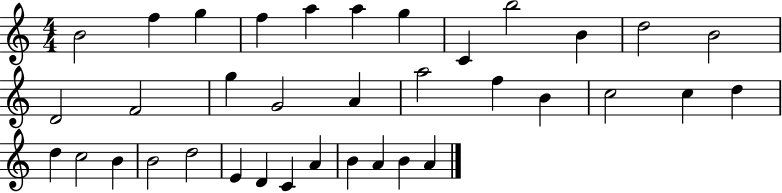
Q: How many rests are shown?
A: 0